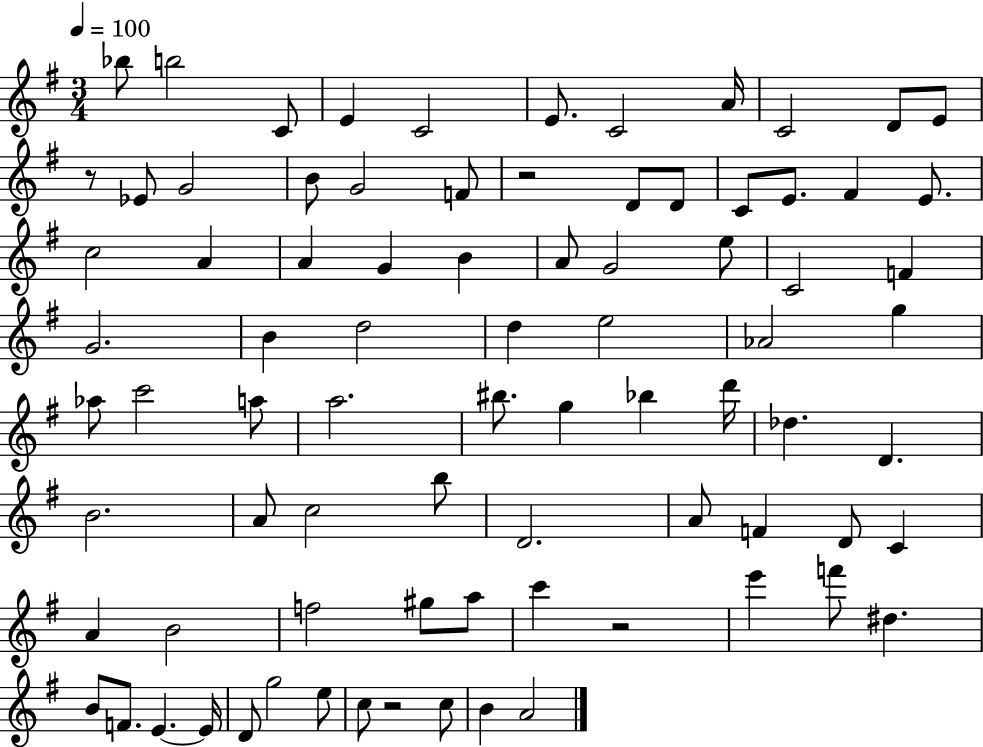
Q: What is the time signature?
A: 3/4